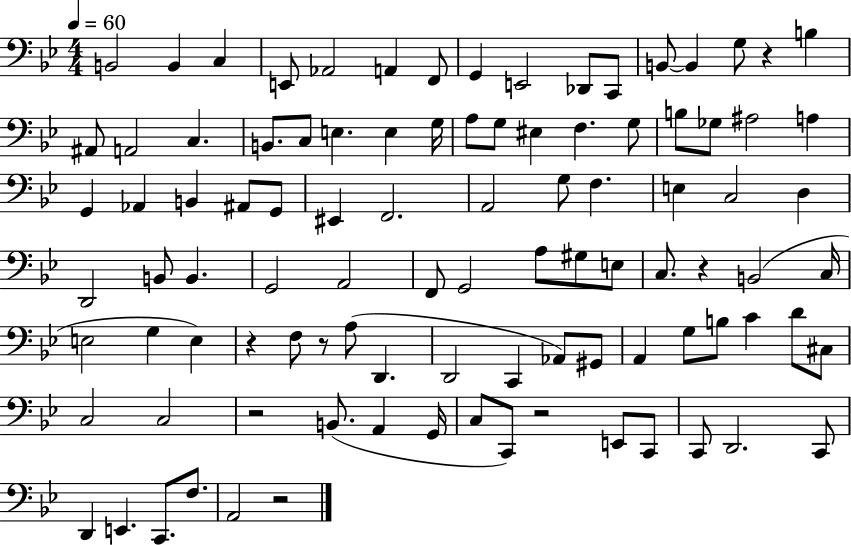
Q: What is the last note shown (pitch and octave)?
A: A2